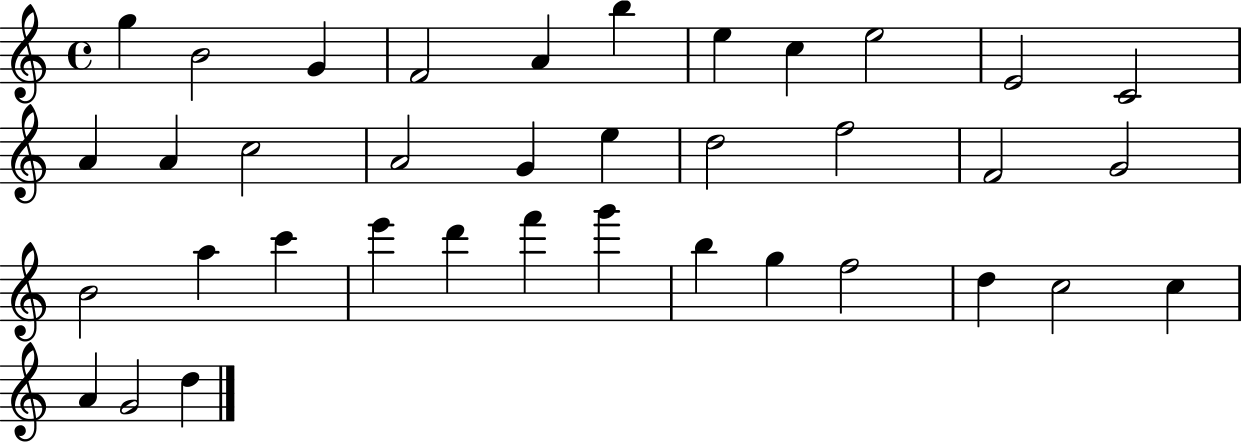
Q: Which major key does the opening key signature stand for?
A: C major